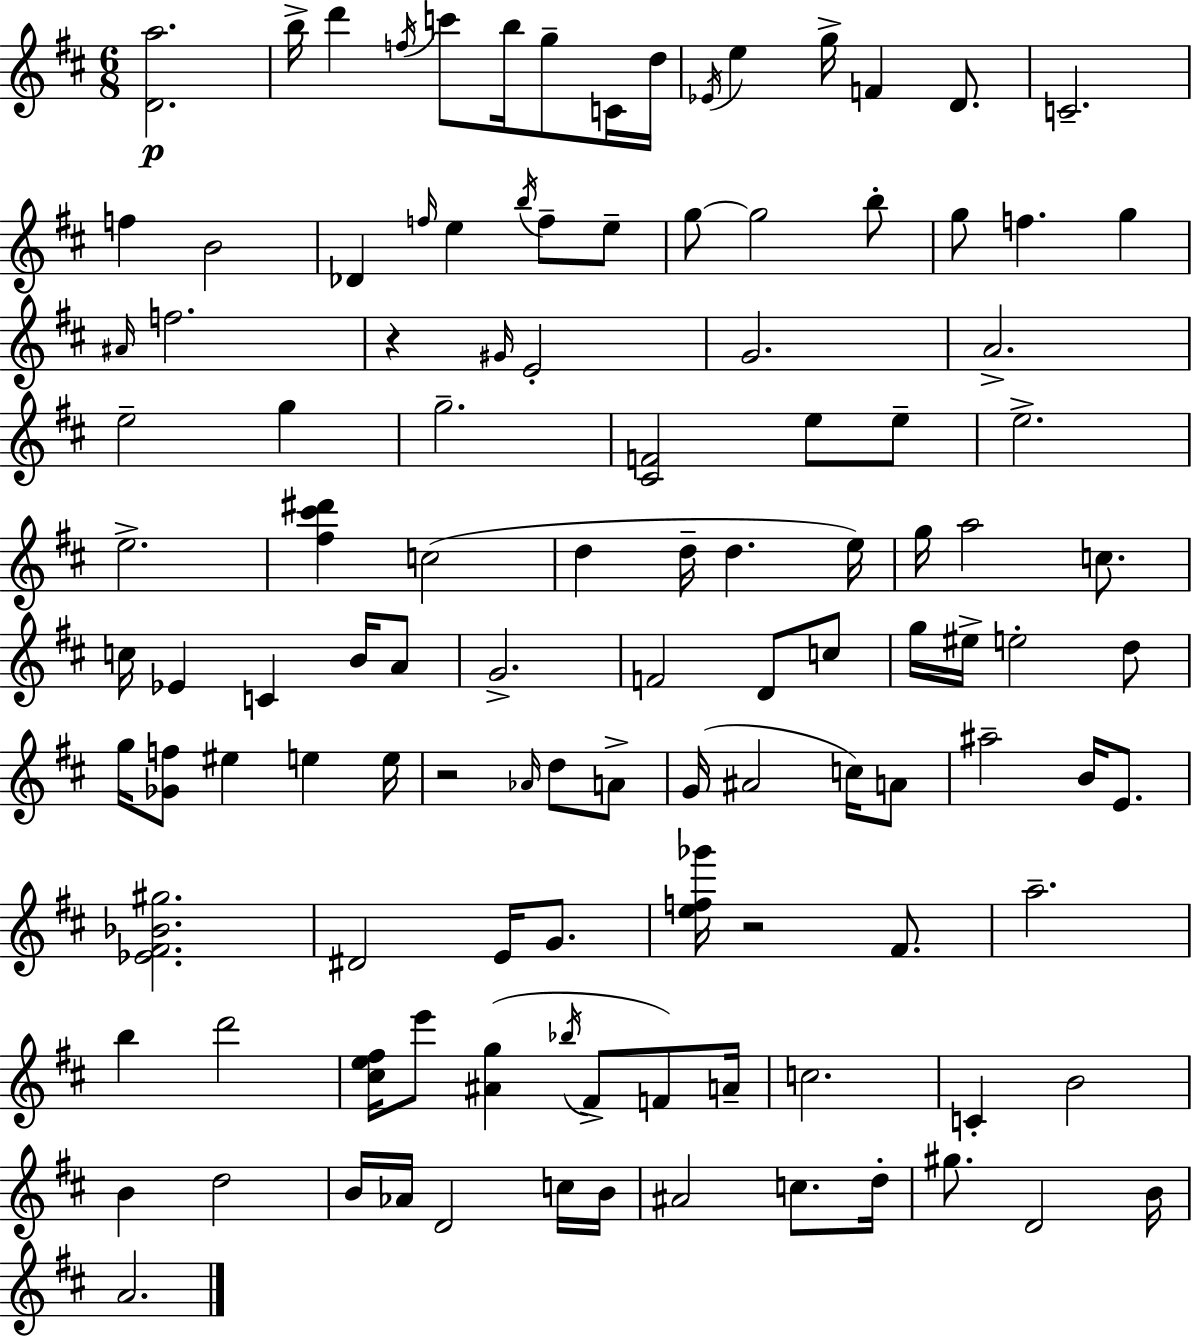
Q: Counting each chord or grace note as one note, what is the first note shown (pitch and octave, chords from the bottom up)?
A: [D4,A5]